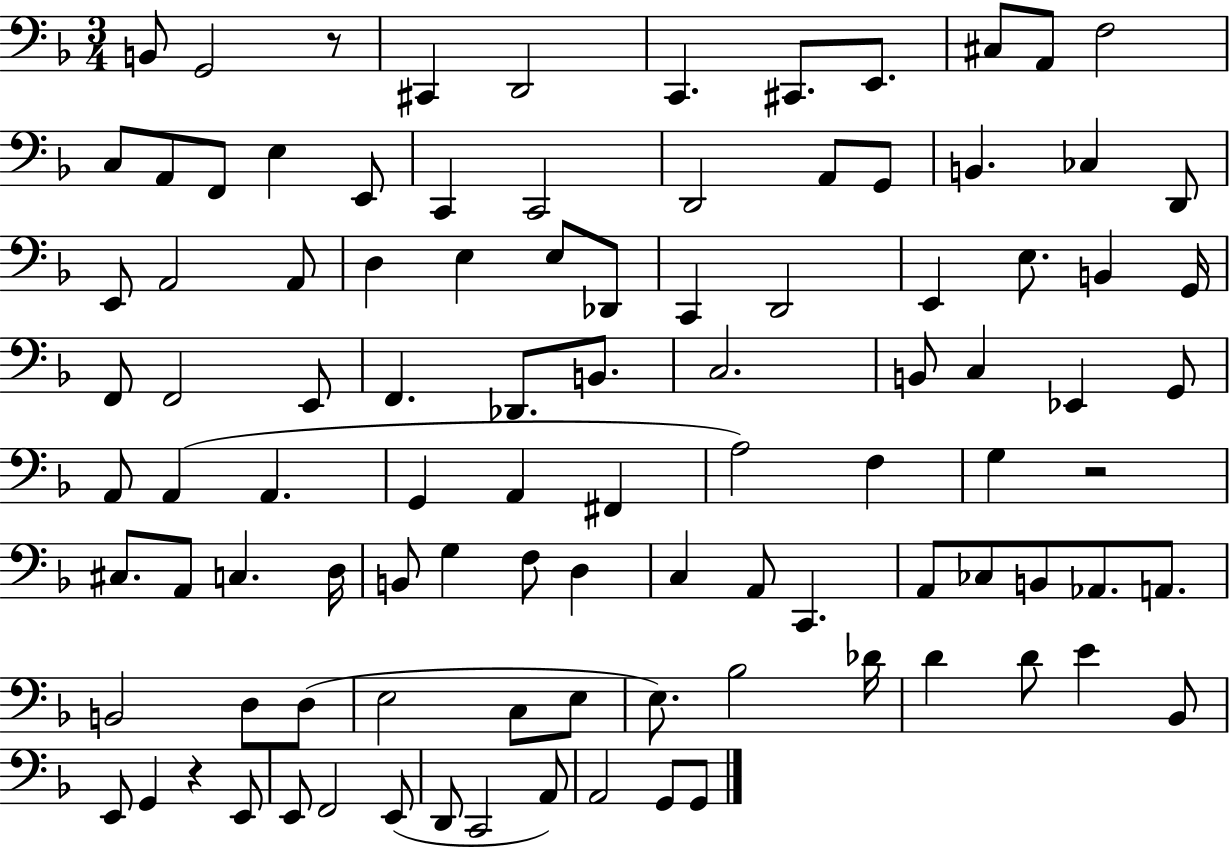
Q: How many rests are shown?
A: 3